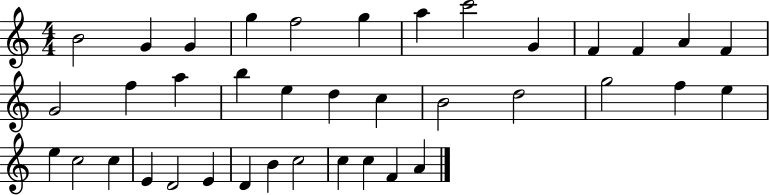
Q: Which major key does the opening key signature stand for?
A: C major